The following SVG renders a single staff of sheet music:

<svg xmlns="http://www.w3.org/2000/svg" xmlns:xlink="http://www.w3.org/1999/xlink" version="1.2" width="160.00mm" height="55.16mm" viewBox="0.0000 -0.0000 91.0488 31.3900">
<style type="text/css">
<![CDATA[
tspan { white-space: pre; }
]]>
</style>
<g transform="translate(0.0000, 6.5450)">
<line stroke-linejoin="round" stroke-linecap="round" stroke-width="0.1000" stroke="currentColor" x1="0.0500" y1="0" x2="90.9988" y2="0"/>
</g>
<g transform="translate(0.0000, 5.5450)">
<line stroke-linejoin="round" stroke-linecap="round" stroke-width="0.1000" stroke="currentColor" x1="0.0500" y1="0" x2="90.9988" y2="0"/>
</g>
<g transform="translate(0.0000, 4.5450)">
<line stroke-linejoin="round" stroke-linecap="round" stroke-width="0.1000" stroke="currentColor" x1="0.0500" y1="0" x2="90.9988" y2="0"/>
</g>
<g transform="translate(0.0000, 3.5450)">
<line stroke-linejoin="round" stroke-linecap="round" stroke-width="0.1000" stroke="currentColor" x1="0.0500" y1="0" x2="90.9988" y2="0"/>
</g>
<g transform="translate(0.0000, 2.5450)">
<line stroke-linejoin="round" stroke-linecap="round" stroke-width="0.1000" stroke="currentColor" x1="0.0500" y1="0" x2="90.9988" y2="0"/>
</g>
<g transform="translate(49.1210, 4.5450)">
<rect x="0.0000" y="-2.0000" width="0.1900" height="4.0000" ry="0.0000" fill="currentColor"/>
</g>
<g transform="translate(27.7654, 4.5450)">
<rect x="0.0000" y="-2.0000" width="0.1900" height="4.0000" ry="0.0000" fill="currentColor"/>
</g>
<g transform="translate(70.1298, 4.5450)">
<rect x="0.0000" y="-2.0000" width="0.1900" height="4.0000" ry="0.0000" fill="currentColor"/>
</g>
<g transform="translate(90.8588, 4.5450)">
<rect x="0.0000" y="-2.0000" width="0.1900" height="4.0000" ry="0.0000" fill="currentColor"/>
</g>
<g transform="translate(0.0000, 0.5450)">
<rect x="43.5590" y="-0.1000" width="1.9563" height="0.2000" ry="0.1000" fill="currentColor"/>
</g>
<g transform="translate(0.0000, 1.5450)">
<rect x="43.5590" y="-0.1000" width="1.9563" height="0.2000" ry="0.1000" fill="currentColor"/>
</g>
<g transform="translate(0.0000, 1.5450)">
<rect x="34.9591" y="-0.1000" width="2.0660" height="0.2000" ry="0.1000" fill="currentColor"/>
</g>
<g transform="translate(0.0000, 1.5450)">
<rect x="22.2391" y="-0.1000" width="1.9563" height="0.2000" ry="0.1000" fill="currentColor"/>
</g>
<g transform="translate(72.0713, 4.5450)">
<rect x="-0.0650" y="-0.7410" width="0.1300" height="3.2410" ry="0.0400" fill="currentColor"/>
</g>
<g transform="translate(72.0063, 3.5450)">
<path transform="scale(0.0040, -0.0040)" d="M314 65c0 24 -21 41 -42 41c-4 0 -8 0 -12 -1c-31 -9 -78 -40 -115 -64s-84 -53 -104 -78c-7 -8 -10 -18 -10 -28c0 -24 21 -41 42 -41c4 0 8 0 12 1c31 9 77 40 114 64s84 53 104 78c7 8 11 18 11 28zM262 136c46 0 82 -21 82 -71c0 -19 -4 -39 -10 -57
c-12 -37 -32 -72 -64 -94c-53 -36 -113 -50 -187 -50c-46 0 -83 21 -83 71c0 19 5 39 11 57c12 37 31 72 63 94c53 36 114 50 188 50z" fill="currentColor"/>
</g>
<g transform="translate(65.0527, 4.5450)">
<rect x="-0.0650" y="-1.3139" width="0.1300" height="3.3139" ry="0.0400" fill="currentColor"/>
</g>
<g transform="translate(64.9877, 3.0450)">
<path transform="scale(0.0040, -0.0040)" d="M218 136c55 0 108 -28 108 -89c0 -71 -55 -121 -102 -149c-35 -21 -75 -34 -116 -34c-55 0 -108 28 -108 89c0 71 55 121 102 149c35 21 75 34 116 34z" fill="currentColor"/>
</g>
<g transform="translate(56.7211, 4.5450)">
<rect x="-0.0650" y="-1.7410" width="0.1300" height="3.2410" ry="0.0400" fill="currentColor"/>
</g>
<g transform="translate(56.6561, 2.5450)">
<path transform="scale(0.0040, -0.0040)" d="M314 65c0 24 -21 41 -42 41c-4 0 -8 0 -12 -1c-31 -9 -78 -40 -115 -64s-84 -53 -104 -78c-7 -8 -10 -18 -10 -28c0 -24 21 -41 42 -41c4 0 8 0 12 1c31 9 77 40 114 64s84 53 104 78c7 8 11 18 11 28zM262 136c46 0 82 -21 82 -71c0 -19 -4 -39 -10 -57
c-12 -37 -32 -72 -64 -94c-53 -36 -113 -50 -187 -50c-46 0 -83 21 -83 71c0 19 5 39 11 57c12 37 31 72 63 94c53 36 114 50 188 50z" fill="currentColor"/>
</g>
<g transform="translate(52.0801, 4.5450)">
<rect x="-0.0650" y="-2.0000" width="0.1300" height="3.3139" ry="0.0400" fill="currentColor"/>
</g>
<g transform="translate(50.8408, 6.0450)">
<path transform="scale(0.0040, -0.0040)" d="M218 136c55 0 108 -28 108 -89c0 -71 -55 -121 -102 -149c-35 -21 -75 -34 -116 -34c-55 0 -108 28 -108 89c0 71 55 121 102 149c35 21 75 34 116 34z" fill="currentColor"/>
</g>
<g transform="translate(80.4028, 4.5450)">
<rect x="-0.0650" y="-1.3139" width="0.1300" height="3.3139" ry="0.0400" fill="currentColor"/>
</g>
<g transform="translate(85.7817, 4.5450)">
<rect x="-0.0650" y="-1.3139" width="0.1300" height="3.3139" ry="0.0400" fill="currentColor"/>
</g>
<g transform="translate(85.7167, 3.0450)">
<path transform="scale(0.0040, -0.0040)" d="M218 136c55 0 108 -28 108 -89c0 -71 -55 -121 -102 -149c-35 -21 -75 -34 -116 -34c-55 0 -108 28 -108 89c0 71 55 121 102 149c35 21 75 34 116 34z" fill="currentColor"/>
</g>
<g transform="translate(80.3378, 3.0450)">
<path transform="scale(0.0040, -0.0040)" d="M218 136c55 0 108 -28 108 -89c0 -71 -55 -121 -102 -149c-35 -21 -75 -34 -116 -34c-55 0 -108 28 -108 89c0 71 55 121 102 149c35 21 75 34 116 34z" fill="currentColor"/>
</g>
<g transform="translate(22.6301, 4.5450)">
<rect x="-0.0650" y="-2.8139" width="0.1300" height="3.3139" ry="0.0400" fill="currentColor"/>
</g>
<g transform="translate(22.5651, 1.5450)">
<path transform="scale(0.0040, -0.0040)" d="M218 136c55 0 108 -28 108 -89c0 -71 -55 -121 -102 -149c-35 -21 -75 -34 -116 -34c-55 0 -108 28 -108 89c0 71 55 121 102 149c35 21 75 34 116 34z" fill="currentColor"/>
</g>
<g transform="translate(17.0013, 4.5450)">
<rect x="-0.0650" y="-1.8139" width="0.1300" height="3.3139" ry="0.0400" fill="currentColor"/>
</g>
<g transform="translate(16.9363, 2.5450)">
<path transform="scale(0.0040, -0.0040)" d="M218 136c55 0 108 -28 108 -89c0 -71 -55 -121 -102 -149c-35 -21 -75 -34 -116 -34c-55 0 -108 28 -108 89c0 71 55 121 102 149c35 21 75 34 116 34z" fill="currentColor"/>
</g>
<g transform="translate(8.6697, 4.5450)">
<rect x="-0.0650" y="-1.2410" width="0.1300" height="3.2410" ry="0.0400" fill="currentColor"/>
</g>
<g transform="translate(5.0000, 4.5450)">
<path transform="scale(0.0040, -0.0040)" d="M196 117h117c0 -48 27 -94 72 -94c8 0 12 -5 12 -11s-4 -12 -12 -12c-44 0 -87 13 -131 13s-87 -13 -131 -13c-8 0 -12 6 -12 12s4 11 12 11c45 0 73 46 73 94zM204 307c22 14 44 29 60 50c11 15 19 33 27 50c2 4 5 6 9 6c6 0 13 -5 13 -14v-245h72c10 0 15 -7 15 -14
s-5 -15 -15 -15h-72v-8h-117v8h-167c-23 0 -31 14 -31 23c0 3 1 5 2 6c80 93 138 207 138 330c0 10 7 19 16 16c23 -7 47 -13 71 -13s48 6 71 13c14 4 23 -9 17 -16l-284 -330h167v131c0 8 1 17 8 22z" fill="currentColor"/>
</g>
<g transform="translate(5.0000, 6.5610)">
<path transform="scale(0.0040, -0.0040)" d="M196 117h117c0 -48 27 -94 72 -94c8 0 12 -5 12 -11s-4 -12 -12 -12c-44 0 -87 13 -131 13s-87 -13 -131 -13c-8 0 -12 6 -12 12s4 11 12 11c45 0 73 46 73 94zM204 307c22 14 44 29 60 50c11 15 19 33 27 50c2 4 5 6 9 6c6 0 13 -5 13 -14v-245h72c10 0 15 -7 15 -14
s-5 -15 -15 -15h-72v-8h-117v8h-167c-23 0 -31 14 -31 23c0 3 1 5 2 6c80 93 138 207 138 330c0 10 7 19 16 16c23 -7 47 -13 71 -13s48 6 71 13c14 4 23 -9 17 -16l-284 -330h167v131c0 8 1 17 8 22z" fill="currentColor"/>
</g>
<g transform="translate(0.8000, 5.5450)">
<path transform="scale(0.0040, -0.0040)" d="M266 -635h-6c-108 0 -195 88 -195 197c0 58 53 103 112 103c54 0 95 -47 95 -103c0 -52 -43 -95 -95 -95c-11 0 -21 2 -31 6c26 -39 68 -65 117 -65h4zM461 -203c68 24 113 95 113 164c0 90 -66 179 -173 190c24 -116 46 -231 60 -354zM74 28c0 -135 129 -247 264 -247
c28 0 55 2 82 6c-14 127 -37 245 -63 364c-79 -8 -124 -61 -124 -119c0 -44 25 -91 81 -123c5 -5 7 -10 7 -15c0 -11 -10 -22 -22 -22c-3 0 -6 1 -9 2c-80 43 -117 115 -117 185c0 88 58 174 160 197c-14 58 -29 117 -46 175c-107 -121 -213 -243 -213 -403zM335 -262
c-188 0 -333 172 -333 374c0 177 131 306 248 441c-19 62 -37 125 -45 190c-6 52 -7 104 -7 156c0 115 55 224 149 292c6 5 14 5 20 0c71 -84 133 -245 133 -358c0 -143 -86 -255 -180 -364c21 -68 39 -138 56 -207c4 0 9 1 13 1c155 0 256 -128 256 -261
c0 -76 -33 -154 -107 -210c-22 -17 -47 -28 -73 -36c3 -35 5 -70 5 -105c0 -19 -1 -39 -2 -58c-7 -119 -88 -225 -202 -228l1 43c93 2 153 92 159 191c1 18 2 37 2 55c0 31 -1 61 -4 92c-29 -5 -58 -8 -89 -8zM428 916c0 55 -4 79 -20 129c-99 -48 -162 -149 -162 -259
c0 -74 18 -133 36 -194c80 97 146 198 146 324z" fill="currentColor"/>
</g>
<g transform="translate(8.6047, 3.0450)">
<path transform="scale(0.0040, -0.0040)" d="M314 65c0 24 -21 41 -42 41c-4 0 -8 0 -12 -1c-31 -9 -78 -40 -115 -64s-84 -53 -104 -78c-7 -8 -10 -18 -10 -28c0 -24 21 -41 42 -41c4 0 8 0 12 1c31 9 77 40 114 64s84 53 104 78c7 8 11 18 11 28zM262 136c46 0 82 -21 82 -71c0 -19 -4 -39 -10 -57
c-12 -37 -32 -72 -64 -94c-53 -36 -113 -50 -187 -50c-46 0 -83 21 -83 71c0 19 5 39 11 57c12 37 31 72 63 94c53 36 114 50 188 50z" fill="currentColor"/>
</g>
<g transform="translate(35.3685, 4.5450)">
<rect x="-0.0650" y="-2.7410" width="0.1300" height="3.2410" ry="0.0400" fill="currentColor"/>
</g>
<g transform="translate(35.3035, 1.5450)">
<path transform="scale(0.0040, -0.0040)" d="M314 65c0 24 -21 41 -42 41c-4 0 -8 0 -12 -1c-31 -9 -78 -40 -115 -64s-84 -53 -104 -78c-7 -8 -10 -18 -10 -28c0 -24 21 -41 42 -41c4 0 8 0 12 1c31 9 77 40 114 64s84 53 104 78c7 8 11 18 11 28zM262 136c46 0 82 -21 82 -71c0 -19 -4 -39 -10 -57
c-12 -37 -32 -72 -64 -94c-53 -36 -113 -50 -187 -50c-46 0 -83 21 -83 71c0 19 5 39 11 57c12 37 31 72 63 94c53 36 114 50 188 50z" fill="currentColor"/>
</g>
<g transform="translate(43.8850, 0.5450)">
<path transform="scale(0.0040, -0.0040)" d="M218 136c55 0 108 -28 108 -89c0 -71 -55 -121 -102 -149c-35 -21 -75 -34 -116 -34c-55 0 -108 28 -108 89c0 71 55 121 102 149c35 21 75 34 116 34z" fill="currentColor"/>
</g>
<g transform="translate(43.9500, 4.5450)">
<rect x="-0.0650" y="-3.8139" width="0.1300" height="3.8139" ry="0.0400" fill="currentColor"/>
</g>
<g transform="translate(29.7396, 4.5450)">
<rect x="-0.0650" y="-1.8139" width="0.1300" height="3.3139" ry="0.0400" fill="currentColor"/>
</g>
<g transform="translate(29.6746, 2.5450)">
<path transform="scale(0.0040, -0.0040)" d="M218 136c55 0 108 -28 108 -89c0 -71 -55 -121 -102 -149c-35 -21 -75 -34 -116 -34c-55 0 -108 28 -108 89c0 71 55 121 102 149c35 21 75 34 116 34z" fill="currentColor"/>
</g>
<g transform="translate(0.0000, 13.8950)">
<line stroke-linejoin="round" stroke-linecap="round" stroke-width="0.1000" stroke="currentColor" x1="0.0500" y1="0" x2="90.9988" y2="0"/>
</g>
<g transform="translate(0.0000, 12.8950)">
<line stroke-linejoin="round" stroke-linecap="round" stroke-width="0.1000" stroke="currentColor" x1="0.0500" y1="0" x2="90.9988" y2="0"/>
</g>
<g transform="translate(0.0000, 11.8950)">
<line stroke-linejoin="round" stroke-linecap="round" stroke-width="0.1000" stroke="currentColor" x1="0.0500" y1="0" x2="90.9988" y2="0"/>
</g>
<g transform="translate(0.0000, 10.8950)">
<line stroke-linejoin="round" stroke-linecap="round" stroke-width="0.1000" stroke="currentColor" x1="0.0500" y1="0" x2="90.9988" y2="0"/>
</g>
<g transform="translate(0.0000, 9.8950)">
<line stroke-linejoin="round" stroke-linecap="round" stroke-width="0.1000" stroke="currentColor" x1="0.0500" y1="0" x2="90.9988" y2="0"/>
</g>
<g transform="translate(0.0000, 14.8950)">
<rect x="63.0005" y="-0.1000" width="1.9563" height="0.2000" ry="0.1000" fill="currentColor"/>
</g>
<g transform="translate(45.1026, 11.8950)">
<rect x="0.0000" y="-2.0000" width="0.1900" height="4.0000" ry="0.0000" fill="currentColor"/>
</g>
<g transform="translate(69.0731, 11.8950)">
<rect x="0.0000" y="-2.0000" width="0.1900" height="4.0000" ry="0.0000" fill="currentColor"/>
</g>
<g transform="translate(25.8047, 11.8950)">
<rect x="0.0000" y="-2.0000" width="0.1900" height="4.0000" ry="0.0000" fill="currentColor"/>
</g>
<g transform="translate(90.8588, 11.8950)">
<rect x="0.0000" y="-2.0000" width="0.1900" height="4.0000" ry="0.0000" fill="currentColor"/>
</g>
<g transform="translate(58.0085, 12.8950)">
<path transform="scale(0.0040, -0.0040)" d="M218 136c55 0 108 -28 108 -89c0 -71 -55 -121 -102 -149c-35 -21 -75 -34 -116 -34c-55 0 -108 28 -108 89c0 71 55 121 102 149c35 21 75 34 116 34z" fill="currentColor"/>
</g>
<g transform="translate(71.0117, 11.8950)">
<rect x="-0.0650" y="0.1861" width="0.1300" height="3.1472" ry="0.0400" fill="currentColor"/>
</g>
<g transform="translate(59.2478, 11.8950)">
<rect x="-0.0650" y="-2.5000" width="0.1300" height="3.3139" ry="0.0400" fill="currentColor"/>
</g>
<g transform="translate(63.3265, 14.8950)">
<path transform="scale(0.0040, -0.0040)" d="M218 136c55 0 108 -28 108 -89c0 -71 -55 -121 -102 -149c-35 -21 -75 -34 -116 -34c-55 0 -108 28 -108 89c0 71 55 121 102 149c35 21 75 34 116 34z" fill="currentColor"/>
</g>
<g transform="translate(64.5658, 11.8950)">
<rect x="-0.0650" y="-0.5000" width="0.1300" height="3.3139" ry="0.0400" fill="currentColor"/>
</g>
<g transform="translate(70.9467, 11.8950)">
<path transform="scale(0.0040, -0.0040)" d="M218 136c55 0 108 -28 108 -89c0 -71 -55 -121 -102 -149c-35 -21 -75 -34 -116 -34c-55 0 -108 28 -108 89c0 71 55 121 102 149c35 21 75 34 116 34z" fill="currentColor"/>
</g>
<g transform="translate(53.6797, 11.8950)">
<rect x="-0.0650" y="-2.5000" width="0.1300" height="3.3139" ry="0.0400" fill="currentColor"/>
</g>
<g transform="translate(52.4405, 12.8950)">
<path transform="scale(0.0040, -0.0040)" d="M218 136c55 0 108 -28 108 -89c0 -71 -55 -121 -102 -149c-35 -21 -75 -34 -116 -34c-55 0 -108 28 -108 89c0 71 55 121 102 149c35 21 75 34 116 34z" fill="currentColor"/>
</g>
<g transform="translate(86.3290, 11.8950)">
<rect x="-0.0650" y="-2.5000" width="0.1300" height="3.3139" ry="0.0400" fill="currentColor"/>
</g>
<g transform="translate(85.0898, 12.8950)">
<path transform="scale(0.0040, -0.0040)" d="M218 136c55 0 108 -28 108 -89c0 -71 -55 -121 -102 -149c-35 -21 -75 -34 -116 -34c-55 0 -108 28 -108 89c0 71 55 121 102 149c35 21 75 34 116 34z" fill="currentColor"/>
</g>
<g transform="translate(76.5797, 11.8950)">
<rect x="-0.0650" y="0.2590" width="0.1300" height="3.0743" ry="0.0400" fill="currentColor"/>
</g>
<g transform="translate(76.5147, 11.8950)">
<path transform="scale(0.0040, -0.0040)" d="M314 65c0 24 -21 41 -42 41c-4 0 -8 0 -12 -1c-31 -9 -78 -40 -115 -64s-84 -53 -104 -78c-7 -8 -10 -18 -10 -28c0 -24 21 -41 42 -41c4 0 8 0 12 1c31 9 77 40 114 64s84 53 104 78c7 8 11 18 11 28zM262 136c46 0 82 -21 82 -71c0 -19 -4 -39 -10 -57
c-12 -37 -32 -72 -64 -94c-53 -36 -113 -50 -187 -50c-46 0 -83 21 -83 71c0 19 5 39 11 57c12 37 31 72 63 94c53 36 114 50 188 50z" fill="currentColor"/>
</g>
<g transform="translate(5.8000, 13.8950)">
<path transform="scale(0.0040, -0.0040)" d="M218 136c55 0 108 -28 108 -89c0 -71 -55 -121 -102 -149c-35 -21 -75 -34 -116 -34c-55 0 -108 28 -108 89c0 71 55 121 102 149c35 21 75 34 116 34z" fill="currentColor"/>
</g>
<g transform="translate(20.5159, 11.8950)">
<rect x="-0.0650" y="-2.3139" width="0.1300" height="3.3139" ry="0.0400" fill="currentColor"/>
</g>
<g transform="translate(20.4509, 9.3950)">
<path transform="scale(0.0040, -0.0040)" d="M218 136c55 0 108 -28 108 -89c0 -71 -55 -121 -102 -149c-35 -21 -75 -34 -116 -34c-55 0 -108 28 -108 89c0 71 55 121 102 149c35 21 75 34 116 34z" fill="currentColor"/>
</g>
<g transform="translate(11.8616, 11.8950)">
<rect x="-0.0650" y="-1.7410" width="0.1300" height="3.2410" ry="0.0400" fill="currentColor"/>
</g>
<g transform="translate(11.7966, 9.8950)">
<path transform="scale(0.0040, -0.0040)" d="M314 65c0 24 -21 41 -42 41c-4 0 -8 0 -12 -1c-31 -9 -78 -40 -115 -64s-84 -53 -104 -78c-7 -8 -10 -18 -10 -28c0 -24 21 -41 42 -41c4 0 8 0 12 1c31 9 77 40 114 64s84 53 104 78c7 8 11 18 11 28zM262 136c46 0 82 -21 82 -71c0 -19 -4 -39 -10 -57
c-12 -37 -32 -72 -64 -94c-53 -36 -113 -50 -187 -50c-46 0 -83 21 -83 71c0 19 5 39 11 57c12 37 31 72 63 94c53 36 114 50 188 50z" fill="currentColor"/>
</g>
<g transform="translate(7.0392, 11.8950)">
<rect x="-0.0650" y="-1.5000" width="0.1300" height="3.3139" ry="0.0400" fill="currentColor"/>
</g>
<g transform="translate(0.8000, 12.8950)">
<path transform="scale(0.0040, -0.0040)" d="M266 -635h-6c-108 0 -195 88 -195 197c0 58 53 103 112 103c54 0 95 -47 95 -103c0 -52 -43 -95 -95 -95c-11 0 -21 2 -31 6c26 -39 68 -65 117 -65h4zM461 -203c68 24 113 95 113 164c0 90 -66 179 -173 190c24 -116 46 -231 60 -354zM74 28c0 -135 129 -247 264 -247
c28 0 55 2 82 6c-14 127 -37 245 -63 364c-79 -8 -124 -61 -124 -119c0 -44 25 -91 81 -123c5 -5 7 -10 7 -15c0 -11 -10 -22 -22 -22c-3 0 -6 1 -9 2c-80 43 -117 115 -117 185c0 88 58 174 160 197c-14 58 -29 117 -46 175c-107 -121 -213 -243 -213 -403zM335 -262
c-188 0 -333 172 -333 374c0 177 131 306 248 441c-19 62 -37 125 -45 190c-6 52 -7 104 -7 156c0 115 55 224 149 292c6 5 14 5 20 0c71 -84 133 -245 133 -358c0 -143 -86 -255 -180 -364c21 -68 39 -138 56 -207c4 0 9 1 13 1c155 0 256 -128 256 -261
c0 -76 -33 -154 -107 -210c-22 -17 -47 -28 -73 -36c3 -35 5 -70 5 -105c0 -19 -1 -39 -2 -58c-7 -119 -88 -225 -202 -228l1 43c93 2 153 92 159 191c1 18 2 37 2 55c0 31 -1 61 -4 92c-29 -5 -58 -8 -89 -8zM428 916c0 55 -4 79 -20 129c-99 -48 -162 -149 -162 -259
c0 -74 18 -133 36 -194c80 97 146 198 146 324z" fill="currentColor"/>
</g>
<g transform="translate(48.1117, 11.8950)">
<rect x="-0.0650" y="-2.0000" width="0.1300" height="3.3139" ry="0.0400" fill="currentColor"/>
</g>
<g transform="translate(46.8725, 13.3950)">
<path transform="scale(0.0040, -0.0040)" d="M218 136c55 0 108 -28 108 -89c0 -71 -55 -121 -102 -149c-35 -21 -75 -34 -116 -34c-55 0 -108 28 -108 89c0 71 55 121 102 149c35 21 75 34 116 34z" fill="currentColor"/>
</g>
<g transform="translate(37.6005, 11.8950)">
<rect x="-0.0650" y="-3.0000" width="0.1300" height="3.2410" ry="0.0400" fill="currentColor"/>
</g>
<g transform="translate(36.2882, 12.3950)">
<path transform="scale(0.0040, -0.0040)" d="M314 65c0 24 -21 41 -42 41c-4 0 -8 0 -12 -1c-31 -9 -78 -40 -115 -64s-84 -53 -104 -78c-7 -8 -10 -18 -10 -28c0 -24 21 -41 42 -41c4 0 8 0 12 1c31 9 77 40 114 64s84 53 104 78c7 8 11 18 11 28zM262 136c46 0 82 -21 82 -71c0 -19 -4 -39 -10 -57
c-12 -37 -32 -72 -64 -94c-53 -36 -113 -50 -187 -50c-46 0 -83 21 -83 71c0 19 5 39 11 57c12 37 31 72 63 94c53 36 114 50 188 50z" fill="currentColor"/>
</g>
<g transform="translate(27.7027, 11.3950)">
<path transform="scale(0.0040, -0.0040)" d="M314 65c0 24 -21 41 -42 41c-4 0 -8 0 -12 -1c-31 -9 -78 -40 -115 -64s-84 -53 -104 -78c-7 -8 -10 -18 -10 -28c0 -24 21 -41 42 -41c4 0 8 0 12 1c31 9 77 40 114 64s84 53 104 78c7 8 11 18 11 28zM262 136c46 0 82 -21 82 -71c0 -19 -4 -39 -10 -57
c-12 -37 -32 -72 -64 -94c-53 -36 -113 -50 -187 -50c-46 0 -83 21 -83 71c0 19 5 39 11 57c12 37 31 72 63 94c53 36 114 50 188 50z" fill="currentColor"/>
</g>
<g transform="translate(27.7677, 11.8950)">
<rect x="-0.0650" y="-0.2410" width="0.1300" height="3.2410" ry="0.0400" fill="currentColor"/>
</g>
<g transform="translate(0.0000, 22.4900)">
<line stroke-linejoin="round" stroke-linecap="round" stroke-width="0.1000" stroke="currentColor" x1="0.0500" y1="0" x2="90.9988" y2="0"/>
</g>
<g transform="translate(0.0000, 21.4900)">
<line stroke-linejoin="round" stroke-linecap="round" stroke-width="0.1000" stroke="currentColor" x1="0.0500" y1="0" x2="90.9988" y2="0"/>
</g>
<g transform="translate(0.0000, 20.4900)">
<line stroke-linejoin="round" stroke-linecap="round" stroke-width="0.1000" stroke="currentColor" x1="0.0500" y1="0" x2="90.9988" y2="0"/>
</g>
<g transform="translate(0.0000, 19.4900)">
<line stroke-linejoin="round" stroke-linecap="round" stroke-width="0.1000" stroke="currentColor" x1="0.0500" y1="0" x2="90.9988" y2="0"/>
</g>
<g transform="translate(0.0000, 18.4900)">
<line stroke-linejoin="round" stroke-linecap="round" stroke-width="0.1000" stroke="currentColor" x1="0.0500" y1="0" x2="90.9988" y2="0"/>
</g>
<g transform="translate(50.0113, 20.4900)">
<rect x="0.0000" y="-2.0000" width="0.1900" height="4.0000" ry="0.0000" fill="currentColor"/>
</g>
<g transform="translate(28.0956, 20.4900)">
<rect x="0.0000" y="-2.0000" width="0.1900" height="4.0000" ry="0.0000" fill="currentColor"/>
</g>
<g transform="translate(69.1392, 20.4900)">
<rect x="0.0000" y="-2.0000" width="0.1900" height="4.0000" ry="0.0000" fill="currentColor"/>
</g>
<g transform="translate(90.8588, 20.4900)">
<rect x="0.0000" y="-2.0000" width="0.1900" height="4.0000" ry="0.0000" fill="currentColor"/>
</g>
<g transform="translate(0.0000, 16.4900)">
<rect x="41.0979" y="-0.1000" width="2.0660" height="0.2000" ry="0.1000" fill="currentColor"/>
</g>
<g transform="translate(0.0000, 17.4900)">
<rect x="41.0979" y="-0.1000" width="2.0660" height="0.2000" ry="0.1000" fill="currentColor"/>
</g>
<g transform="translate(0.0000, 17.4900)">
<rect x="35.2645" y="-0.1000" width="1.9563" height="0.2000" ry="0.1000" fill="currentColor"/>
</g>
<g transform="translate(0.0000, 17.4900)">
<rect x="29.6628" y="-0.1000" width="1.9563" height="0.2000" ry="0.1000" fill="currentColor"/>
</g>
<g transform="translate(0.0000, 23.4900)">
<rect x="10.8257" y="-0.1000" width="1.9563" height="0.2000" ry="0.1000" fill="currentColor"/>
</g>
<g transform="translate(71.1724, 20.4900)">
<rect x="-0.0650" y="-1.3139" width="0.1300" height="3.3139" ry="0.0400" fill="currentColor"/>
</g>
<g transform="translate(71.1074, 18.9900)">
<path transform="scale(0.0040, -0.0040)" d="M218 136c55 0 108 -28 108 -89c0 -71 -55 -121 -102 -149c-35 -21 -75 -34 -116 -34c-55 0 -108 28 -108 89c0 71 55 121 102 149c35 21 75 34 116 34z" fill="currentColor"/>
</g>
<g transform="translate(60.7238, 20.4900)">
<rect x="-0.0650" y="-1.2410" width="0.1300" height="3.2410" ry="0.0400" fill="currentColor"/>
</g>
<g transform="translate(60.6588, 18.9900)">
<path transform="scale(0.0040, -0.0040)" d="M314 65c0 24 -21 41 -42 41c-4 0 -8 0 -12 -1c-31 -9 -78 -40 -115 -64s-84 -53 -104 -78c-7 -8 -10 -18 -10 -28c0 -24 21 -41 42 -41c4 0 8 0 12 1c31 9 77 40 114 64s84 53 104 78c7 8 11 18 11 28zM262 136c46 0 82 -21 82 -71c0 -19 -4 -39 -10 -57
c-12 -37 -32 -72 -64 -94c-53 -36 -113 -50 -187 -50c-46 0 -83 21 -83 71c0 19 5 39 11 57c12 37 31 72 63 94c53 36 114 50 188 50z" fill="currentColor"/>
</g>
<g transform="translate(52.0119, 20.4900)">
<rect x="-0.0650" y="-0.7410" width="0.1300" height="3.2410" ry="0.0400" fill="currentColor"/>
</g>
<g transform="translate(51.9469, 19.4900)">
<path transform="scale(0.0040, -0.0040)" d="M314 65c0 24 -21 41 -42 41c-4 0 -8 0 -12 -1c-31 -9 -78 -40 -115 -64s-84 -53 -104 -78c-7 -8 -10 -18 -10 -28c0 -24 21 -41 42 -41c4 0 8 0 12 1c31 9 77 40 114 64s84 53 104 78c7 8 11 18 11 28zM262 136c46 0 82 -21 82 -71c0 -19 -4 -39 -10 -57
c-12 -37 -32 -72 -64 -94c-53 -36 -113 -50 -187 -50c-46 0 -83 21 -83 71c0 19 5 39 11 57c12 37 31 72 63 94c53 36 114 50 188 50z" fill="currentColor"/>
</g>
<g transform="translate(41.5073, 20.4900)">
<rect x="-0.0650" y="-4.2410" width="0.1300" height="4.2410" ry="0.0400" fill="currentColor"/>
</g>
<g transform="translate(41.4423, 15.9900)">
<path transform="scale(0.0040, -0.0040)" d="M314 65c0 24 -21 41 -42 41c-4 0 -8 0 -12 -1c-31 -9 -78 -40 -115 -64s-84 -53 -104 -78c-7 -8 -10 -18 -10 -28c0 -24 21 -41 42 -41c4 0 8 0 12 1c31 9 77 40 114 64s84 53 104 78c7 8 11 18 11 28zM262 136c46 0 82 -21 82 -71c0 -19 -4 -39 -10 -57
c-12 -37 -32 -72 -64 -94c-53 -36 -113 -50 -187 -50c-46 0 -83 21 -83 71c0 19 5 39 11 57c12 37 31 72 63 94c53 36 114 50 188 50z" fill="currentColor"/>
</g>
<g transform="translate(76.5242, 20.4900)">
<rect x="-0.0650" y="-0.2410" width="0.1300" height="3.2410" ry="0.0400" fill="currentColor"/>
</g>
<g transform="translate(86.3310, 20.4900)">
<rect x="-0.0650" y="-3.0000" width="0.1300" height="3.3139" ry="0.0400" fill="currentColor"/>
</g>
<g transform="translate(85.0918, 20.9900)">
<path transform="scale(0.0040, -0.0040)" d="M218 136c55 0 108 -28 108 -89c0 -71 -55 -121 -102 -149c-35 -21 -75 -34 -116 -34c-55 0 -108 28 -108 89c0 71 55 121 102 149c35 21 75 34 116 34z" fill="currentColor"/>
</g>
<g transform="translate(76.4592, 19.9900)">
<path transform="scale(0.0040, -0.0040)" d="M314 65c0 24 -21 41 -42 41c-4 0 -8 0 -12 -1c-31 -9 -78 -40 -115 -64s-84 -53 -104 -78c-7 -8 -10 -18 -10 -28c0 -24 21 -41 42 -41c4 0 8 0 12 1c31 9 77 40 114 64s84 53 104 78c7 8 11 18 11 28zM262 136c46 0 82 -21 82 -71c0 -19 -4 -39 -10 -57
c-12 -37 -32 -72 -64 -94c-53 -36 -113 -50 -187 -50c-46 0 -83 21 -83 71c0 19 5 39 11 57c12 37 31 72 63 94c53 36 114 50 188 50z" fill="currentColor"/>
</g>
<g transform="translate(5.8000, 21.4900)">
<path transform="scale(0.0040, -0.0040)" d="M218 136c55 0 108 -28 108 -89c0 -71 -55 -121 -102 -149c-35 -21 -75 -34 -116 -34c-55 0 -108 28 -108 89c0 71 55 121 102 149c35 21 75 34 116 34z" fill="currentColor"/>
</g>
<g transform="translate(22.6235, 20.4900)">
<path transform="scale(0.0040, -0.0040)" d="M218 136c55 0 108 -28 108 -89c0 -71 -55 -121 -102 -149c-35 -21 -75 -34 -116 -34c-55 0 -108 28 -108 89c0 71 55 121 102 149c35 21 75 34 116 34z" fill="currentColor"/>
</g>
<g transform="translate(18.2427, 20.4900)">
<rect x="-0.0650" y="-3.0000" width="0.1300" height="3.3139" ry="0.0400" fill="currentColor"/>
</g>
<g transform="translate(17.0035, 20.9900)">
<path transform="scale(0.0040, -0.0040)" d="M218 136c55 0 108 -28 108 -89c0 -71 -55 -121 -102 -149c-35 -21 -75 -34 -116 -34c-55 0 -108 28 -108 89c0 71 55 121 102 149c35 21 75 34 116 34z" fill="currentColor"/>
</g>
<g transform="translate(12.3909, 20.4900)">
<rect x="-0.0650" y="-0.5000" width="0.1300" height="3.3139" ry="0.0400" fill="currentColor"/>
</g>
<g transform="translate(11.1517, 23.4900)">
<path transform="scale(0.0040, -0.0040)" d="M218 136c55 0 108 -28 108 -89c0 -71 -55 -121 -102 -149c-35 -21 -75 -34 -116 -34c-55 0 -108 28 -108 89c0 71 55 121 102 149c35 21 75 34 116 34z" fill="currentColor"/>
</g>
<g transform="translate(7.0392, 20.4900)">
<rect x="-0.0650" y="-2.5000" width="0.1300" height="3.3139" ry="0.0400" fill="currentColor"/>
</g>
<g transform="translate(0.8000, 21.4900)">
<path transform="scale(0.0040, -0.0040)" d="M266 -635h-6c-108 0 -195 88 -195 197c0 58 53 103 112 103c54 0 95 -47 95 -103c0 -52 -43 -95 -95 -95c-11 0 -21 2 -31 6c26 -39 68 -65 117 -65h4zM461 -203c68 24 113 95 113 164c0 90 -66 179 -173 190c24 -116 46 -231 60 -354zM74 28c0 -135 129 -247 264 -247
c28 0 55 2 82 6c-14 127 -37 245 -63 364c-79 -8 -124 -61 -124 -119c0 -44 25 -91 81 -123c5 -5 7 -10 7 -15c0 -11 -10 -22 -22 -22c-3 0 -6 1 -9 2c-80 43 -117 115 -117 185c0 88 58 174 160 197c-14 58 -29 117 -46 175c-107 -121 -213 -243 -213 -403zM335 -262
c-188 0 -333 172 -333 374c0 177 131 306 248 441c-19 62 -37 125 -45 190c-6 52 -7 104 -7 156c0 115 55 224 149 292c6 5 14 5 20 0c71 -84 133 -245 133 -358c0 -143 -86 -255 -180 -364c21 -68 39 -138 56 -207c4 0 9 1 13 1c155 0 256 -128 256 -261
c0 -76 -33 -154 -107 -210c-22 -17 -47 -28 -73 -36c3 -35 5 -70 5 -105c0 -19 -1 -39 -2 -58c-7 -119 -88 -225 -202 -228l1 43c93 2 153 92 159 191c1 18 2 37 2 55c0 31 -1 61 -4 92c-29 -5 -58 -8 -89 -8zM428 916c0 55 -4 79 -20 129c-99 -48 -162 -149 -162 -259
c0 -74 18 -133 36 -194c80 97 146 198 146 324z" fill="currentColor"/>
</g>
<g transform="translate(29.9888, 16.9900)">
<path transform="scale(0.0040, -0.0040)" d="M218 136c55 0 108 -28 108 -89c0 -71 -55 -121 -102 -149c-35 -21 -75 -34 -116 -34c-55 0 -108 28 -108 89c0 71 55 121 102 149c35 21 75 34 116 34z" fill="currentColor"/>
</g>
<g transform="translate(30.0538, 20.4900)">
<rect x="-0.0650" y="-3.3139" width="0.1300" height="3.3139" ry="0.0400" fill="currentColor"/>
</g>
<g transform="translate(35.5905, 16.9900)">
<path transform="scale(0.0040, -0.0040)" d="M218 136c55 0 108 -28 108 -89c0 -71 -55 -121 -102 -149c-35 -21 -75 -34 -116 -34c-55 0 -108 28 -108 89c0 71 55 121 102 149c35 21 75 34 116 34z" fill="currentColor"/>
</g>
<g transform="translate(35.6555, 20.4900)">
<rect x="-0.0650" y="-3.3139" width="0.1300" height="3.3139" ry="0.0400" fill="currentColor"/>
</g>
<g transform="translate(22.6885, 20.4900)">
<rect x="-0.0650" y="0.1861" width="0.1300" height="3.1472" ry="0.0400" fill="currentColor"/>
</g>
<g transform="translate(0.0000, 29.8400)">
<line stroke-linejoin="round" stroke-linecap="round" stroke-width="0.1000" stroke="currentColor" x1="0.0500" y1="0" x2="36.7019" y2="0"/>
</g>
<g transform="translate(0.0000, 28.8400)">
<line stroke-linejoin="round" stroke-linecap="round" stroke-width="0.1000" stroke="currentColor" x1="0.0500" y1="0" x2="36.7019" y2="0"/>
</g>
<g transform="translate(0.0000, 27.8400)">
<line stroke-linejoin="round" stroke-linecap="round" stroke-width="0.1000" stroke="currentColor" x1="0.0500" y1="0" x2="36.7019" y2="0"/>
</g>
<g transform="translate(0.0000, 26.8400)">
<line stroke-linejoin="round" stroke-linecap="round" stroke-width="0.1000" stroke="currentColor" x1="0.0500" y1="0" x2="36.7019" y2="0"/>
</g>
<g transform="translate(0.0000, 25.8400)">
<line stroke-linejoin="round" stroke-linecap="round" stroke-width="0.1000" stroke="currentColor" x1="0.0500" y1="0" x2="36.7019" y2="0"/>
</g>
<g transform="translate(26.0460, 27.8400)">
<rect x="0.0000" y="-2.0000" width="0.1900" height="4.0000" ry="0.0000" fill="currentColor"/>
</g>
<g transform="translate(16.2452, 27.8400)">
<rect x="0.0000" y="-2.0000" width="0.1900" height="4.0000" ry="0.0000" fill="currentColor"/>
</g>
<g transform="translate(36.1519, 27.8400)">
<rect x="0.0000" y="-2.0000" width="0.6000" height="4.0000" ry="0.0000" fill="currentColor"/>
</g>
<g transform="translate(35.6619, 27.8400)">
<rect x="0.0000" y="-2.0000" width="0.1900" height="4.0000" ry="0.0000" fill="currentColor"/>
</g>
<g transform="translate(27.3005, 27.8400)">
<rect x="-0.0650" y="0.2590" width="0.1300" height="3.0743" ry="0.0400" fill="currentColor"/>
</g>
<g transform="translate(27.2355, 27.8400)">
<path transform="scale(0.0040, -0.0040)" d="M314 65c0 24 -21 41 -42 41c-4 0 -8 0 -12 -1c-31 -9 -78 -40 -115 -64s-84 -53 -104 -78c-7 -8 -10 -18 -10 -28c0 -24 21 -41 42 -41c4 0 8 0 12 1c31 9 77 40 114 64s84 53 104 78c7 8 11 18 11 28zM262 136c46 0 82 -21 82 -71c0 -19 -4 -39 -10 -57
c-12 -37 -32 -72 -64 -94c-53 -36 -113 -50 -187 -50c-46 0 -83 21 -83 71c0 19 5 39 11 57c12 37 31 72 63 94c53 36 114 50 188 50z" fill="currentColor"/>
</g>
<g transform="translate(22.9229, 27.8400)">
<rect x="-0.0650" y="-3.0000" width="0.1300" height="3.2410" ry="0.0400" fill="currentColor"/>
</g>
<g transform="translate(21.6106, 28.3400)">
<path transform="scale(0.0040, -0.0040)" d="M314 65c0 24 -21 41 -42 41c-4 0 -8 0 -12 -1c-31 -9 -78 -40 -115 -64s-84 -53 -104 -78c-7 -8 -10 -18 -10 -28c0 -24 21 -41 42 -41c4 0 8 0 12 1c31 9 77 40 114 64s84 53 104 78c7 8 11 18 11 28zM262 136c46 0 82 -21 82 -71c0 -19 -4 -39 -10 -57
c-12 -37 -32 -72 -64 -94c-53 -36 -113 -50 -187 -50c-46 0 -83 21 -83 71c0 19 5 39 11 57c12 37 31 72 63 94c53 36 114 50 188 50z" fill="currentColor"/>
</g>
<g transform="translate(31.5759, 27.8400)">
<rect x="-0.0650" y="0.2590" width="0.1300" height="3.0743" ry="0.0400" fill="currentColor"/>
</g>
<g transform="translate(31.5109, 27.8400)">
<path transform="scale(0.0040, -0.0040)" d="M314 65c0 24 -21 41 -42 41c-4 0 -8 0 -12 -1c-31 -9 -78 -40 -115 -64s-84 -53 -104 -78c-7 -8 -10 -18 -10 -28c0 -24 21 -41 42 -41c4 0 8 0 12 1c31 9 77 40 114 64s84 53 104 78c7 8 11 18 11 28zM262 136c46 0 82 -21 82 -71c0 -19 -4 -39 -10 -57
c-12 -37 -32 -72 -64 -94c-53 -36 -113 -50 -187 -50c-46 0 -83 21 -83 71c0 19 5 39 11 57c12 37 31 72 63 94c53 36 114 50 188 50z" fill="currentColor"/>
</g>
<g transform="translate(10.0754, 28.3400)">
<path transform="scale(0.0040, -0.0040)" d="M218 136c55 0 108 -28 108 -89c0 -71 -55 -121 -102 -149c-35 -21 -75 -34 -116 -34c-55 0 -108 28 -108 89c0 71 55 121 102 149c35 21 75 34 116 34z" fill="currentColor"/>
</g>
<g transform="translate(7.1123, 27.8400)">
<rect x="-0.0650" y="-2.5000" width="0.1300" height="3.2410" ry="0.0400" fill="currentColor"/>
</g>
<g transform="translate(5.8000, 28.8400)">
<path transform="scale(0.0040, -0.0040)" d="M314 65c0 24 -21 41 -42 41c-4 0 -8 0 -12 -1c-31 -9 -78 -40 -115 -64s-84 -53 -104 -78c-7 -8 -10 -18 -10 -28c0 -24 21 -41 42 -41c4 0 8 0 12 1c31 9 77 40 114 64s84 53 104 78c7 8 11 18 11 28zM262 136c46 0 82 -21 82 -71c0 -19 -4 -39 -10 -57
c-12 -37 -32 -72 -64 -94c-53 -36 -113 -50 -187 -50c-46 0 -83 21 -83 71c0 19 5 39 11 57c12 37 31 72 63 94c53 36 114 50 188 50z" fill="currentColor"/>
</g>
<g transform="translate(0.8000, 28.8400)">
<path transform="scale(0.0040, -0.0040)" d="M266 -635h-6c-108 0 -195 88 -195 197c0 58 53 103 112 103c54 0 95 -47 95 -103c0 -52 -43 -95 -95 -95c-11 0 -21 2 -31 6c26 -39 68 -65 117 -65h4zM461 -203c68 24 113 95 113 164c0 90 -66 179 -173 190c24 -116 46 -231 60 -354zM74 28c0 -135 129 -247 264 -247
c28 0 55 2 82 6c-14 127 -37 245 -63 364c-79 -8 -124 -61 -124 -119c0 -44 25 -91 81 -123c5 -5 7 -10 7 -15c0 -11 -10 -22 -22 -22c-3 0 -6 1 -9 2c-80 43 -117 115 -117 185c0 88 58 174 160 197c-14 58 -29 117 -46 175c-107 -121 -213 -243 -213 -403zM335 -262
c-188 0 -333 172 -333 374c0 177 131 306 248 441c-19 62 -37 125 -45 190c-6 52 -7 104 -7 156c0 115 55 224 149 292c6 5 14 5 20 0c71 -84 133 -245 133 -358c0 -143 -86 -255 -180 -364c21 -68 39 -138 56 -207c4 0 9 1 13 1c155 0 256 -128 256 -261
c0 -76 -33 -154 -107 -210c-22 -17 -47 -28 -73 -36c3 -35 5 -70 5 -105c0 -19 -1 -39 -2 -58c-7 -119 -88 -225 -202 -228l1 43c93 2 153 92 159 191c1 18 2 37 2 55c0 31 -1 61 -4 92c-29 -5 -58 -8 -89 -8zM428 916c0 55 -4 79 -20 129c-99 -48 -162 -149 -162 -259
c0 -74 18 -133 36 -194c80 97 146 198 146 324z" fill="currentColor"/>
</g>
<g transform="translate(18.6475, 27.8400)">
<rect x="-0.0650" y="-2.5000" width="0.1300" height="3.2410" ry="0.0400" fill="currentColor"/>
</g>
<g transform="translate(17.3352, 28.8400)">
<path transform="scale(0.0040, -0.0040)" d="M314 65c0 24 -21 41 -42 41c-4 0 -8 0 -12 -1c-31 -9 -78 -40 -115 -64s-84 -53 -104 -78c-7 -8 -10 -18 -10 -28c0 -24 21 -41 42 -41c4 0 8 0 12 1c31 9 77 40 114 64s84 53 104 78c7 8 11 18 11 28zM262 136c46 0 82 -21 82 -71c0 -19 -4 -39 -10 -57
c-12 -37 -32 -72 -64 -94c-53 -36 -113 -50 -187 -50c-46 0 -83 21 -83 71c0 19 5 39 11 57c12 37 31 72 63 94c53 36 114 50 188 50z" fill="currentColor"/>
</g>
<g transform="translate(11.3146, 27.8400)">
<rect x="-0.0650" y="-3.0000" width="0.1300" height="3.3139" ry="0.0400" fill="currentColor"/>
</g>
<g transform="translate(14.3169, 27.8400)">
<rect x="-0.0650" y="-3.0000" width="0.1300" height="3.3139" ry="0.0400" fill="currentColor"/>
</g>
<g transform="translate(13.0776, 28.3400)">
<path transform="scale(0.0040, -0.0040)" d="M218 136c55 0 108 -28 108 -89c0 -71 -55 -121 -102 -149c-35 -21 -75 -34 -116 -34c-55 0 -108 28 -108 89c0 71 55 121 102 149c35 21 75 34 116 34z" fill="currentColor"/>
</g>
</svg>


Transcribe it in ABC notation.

X:1
T:
M:4/4
L:1/8
K:C
e4 f2 a2 | f2 a4 c'2 | F2 f4 e2 | d4 e2 e2 |
E2 f4 g2 | c4 A4 | F2 G2 G2 C2 | B2 B4 G2 |
G2 C2 A2 B2 | b2 b2 d'4 | d4 e4 | e2 c4 A2 |
G4 A2 A2 | G4 A4 | B4 B4 |]